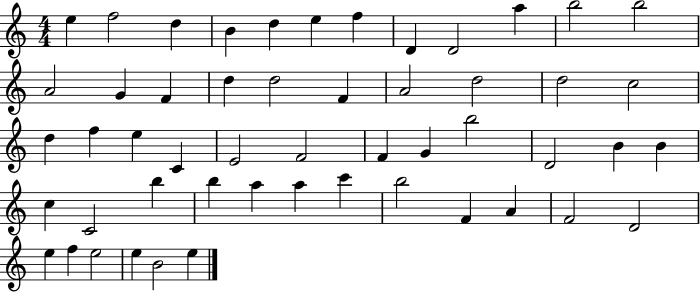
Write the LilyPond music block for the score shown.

{
  \clef treble
  \numericTimeSignature
  \time 4/4
  \key c \major
  e''4 f''2 d''4 | b'4 d''4 e''4 f''4 | d'4 d'2 a''4 | b''2 b''2 | \break a'2 g'4 f'4 | d''4 d''2 f'4 | a'2 d''2 | d''2 c''2 | \break d''4 f''4 e''4 c'4 | e'2 f'2 | f'4 g'4 b''2 | d'2 b'4 b'4 | \break c''4 c'2 b''4 | b''4 a''4 a''4 c'''4 | b''2 f'4 a'4 | f'2 d'2 | \break e''4 f''4 e''2 | e''4 b'2 e''4 | \bar "|."
}